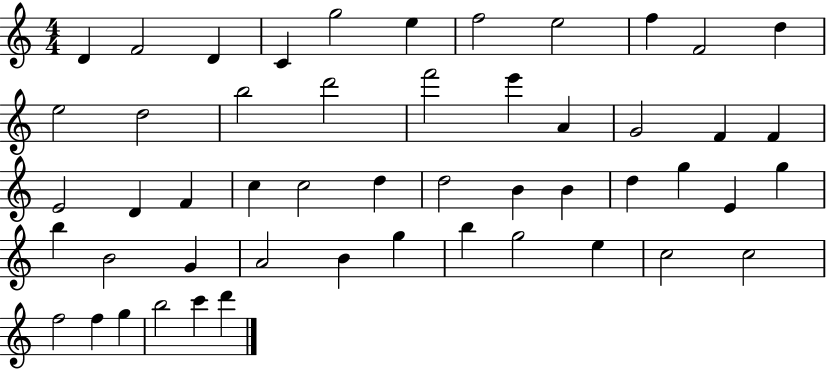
{
  \clef treble
  \numericTimeSignature
  \time 4/4
  \key c \major
  d'4 f'2 d'4 | c'4 g''2 e''4 | f''2 e''2 | f''4 f'2 d''4 | \break e''2 d''2 | b''2 d'''2 | f'''2 e'''4 a'4 | g'2 f'4 f'4 | \break e'2 d'4 f'4 | c''4 c''2 d''4 | d''2 b'4 b'4 | d''4 g''4 e'4 g''4 | \break b''4 b'2 g'4 | a'2 b'4 g''4 | b''4 g''2 e''4 | c''2 c''2 | \break f''2 f''4 g''4 | b''2 c'''4 d'''4 | \bar "|."
}